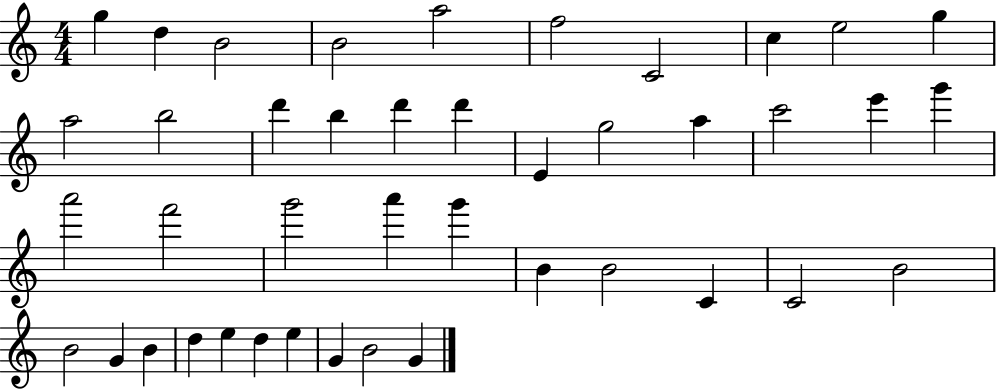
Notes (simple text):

G5/q D5/q B4/h B4/h A5/h F5/h C4/h C5/q E5/h G5/q A5/h B5/h D6/q B5/q D6/q D6/q E4/q G5/h A5/q C6/h E6/q G6/q A6/h F6/h G6/h A6/q G6/q B4/q B4/h C4/q C4/h B4/h B4/h G4/q B4/q D5/q E5/q D5/q E5/q G4/q B4/h G4/q